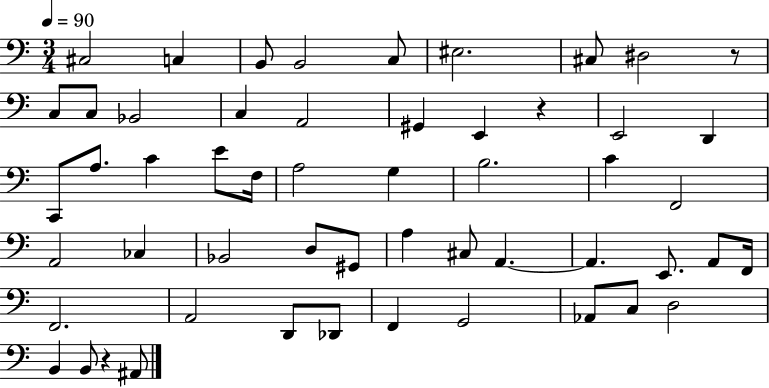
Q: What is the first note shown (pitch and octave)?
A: C#3